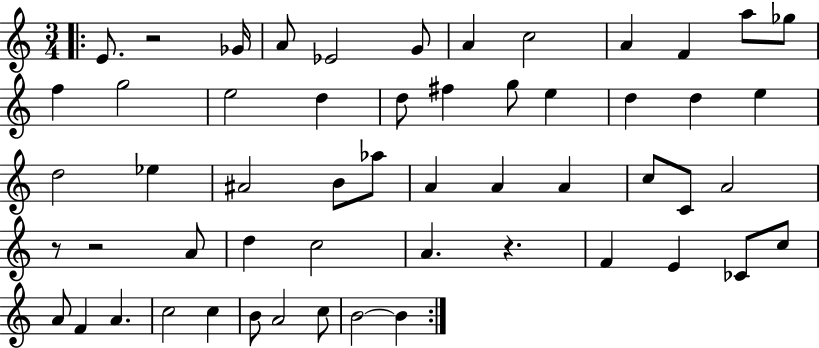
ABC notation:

X:1
T:
M:3/4
L:1/8
K:C
|: E3/2 z4 _G/2 | A _E4 G | A2 c4 | A2 F2 a _g |
f2 g4 | e4 d2 | d ^f2 g e2 | d2 d2 e2 |
d4 _e2 | ^A4 B _a | A2 A2 A2 | c C A4 |
z z4 A | d2 c4 | A3 z3 | F2 E2 _C =c |
A F2 A3 | c4 c2 | B A4 c | B4- B2 :|